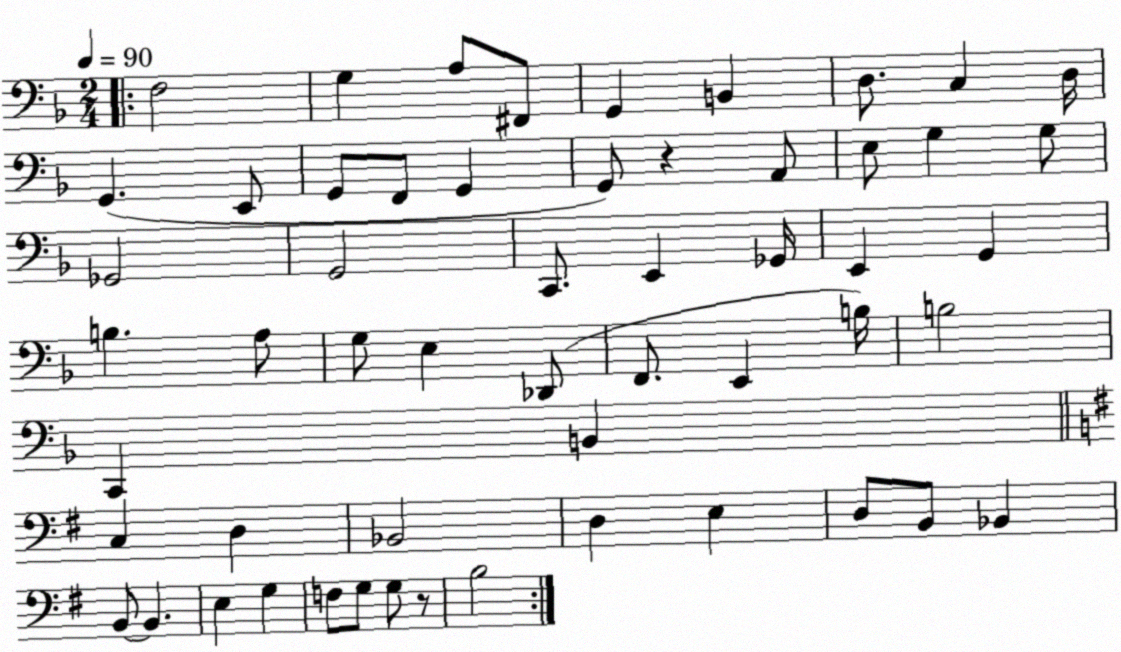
X:1
T:
M:2/4
L:1/8
Q:1/4=90
K:F clef=bass
|: F,4 | G,2 A, ^F,, | G,,2 =B,,2 | D,3/2 C,2 D,/2 |
(G,,3 E,, | G,, F,, G,,2 | G,,) z2 A,, | E, G,2 G, |
_G,,4 | G,,4 | C,,3/2 E,,2 _G,,/2 | E,,2 G,,2 |
=B,3 A, | G, E,2 (_D,, | F,,3/2 E,,2 =B,/2) | =B,4 |
C,,2 =B,,2 ||
K:Em clef=bass
C,2 D,2 | _B,,4 | D,2 E,2 | D, B,, _B,,2 |
B,,- B,,3 | E,2 G,2 | =F, G, G, z | B,4 :|